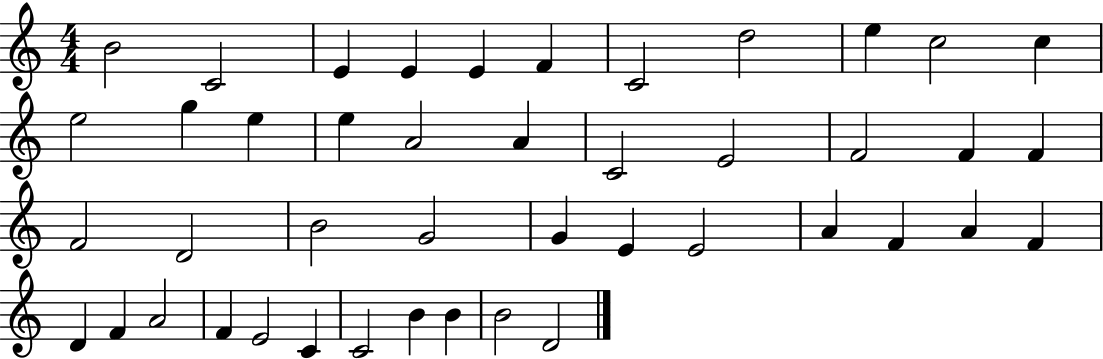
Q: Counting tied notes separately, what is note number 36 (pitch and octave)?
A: A4